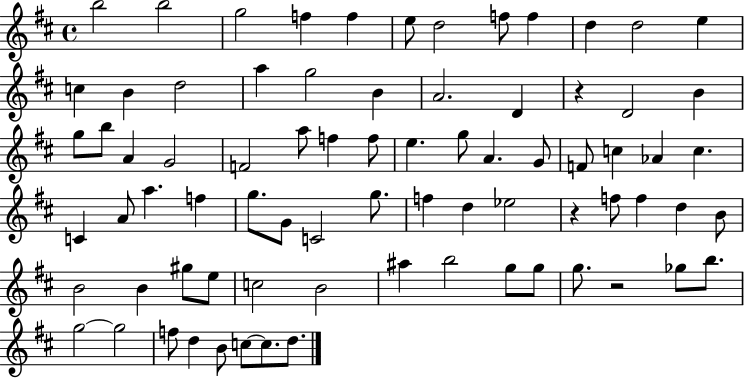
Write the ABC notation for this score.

X:1
T:
M:C
L:1/8
K:D
b4 b4 | g4 =f2 =f2 | e d4 =f =f2 | d2 d4 e2 |
=c2 B2 d4 | a2 g4 B2 | A6 D2 | z2 D4 B2 |
g b A2 G4 | =F4 a =f2 =f | e3 g A3 G | =F =c2 _A2 =c3 |
=C2 A a3 =f2 | g3/2 G =C4 g3/2 | =f2 d2 _e4 | z2 =f =f2 d2 B |
B4 B2 ^g e | =c4 B4 | ^a2 b4 g g | g3/2 z4 _g b3/2 |
g4- g4 | =f d2 B =c- =c3/2 d3/2 |]